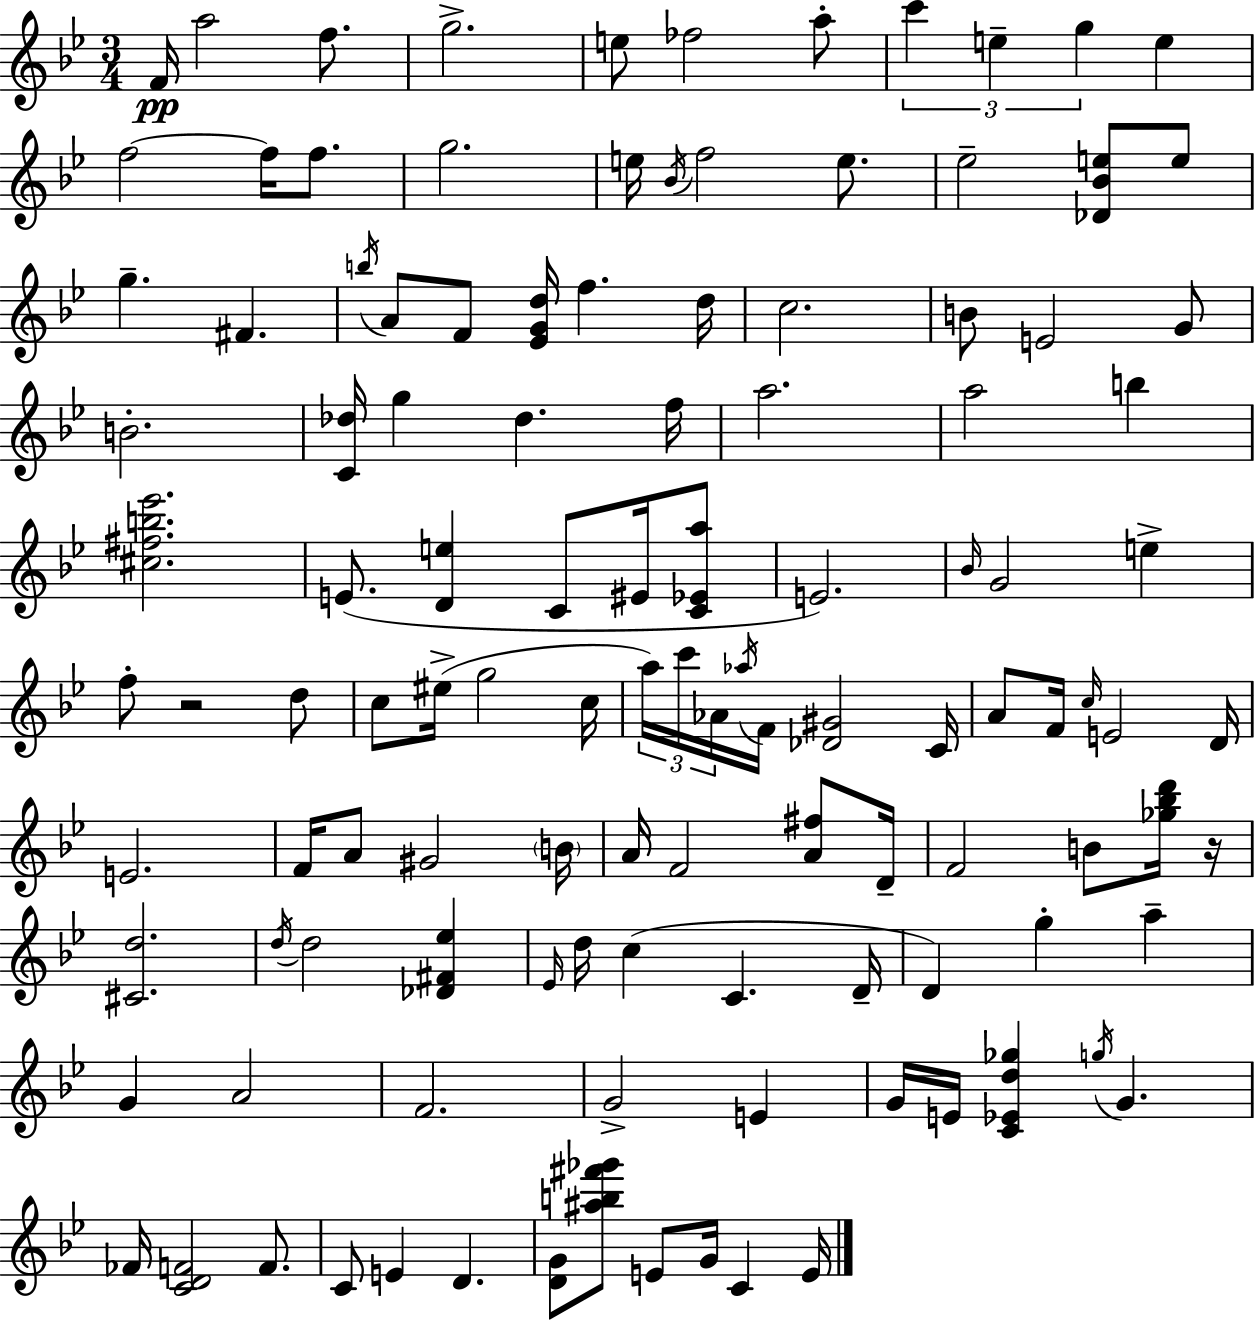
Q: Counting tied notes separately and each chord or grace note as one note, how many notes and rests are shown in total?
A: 118